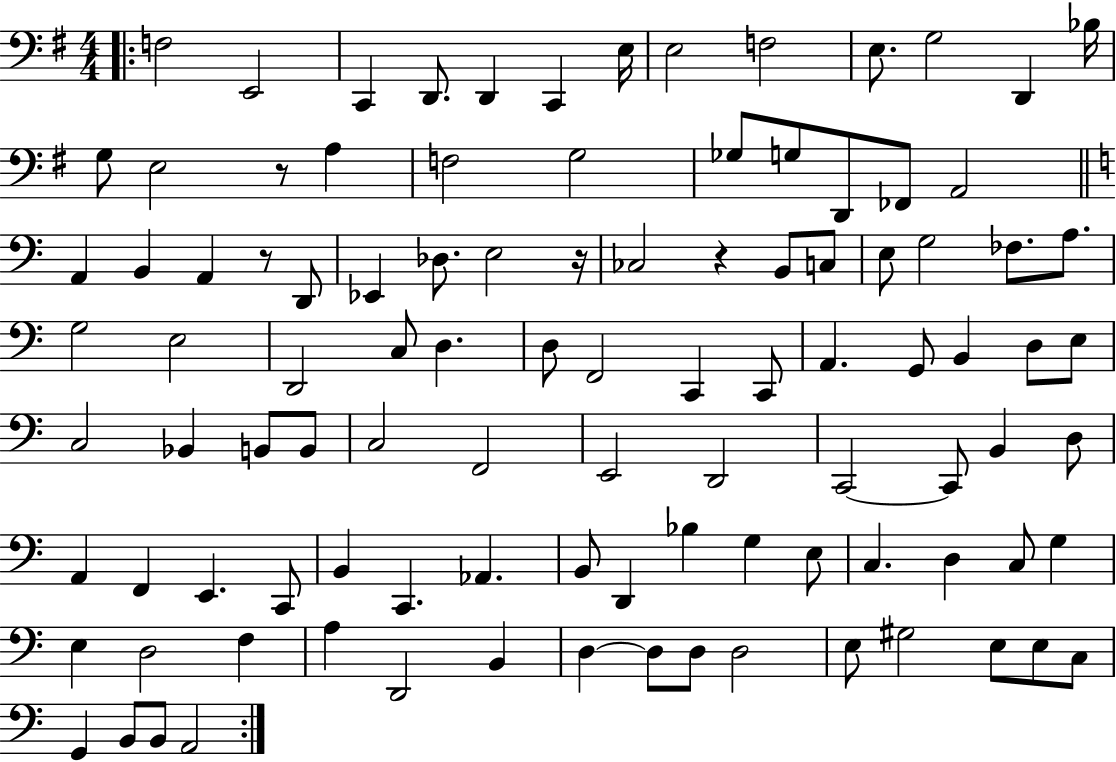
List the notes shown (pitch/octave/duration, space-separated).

F3/h E2/h C2/q D2/e. D2/q C2/q E3/s E3/h F3/h E3/e. G3/h D2/q Bb3/s G3/e E3/h R/e A3/q F3/h G3/h Gb3/e G3/e D2/e Fb2/e A2/h A2/q B2/q A2/q R/e D2/e Eb2/q Db3/e. E3/h R/s Cb3/h R/q B2/e C3/e E3/e G3/h Fb3/e. A3/e. G3/h E3/h D2/h C3/e D3/q. D3/e F2/h C2/q C2/e A2/q. G2/e B2/q D3/e E3/e C3/h Bb2/q B2/e B2/e C3/h F2/h E2/h D2/h C2/h C2/e B2/q D3/e A2/q F2/q E2/q. C2/e B2/q C2/q. Ab2/q. B2/e D2/q Bb3/q G3/q E3/e C3/q. D3/q C3/e G3/q E3/q D3/h F3/q A3/q D2/h B2/q D3/q D3/e D3/e D3/h E3/e G#3/h E3/e E3/e C3/e G2/q B2/e B2/e A2/h